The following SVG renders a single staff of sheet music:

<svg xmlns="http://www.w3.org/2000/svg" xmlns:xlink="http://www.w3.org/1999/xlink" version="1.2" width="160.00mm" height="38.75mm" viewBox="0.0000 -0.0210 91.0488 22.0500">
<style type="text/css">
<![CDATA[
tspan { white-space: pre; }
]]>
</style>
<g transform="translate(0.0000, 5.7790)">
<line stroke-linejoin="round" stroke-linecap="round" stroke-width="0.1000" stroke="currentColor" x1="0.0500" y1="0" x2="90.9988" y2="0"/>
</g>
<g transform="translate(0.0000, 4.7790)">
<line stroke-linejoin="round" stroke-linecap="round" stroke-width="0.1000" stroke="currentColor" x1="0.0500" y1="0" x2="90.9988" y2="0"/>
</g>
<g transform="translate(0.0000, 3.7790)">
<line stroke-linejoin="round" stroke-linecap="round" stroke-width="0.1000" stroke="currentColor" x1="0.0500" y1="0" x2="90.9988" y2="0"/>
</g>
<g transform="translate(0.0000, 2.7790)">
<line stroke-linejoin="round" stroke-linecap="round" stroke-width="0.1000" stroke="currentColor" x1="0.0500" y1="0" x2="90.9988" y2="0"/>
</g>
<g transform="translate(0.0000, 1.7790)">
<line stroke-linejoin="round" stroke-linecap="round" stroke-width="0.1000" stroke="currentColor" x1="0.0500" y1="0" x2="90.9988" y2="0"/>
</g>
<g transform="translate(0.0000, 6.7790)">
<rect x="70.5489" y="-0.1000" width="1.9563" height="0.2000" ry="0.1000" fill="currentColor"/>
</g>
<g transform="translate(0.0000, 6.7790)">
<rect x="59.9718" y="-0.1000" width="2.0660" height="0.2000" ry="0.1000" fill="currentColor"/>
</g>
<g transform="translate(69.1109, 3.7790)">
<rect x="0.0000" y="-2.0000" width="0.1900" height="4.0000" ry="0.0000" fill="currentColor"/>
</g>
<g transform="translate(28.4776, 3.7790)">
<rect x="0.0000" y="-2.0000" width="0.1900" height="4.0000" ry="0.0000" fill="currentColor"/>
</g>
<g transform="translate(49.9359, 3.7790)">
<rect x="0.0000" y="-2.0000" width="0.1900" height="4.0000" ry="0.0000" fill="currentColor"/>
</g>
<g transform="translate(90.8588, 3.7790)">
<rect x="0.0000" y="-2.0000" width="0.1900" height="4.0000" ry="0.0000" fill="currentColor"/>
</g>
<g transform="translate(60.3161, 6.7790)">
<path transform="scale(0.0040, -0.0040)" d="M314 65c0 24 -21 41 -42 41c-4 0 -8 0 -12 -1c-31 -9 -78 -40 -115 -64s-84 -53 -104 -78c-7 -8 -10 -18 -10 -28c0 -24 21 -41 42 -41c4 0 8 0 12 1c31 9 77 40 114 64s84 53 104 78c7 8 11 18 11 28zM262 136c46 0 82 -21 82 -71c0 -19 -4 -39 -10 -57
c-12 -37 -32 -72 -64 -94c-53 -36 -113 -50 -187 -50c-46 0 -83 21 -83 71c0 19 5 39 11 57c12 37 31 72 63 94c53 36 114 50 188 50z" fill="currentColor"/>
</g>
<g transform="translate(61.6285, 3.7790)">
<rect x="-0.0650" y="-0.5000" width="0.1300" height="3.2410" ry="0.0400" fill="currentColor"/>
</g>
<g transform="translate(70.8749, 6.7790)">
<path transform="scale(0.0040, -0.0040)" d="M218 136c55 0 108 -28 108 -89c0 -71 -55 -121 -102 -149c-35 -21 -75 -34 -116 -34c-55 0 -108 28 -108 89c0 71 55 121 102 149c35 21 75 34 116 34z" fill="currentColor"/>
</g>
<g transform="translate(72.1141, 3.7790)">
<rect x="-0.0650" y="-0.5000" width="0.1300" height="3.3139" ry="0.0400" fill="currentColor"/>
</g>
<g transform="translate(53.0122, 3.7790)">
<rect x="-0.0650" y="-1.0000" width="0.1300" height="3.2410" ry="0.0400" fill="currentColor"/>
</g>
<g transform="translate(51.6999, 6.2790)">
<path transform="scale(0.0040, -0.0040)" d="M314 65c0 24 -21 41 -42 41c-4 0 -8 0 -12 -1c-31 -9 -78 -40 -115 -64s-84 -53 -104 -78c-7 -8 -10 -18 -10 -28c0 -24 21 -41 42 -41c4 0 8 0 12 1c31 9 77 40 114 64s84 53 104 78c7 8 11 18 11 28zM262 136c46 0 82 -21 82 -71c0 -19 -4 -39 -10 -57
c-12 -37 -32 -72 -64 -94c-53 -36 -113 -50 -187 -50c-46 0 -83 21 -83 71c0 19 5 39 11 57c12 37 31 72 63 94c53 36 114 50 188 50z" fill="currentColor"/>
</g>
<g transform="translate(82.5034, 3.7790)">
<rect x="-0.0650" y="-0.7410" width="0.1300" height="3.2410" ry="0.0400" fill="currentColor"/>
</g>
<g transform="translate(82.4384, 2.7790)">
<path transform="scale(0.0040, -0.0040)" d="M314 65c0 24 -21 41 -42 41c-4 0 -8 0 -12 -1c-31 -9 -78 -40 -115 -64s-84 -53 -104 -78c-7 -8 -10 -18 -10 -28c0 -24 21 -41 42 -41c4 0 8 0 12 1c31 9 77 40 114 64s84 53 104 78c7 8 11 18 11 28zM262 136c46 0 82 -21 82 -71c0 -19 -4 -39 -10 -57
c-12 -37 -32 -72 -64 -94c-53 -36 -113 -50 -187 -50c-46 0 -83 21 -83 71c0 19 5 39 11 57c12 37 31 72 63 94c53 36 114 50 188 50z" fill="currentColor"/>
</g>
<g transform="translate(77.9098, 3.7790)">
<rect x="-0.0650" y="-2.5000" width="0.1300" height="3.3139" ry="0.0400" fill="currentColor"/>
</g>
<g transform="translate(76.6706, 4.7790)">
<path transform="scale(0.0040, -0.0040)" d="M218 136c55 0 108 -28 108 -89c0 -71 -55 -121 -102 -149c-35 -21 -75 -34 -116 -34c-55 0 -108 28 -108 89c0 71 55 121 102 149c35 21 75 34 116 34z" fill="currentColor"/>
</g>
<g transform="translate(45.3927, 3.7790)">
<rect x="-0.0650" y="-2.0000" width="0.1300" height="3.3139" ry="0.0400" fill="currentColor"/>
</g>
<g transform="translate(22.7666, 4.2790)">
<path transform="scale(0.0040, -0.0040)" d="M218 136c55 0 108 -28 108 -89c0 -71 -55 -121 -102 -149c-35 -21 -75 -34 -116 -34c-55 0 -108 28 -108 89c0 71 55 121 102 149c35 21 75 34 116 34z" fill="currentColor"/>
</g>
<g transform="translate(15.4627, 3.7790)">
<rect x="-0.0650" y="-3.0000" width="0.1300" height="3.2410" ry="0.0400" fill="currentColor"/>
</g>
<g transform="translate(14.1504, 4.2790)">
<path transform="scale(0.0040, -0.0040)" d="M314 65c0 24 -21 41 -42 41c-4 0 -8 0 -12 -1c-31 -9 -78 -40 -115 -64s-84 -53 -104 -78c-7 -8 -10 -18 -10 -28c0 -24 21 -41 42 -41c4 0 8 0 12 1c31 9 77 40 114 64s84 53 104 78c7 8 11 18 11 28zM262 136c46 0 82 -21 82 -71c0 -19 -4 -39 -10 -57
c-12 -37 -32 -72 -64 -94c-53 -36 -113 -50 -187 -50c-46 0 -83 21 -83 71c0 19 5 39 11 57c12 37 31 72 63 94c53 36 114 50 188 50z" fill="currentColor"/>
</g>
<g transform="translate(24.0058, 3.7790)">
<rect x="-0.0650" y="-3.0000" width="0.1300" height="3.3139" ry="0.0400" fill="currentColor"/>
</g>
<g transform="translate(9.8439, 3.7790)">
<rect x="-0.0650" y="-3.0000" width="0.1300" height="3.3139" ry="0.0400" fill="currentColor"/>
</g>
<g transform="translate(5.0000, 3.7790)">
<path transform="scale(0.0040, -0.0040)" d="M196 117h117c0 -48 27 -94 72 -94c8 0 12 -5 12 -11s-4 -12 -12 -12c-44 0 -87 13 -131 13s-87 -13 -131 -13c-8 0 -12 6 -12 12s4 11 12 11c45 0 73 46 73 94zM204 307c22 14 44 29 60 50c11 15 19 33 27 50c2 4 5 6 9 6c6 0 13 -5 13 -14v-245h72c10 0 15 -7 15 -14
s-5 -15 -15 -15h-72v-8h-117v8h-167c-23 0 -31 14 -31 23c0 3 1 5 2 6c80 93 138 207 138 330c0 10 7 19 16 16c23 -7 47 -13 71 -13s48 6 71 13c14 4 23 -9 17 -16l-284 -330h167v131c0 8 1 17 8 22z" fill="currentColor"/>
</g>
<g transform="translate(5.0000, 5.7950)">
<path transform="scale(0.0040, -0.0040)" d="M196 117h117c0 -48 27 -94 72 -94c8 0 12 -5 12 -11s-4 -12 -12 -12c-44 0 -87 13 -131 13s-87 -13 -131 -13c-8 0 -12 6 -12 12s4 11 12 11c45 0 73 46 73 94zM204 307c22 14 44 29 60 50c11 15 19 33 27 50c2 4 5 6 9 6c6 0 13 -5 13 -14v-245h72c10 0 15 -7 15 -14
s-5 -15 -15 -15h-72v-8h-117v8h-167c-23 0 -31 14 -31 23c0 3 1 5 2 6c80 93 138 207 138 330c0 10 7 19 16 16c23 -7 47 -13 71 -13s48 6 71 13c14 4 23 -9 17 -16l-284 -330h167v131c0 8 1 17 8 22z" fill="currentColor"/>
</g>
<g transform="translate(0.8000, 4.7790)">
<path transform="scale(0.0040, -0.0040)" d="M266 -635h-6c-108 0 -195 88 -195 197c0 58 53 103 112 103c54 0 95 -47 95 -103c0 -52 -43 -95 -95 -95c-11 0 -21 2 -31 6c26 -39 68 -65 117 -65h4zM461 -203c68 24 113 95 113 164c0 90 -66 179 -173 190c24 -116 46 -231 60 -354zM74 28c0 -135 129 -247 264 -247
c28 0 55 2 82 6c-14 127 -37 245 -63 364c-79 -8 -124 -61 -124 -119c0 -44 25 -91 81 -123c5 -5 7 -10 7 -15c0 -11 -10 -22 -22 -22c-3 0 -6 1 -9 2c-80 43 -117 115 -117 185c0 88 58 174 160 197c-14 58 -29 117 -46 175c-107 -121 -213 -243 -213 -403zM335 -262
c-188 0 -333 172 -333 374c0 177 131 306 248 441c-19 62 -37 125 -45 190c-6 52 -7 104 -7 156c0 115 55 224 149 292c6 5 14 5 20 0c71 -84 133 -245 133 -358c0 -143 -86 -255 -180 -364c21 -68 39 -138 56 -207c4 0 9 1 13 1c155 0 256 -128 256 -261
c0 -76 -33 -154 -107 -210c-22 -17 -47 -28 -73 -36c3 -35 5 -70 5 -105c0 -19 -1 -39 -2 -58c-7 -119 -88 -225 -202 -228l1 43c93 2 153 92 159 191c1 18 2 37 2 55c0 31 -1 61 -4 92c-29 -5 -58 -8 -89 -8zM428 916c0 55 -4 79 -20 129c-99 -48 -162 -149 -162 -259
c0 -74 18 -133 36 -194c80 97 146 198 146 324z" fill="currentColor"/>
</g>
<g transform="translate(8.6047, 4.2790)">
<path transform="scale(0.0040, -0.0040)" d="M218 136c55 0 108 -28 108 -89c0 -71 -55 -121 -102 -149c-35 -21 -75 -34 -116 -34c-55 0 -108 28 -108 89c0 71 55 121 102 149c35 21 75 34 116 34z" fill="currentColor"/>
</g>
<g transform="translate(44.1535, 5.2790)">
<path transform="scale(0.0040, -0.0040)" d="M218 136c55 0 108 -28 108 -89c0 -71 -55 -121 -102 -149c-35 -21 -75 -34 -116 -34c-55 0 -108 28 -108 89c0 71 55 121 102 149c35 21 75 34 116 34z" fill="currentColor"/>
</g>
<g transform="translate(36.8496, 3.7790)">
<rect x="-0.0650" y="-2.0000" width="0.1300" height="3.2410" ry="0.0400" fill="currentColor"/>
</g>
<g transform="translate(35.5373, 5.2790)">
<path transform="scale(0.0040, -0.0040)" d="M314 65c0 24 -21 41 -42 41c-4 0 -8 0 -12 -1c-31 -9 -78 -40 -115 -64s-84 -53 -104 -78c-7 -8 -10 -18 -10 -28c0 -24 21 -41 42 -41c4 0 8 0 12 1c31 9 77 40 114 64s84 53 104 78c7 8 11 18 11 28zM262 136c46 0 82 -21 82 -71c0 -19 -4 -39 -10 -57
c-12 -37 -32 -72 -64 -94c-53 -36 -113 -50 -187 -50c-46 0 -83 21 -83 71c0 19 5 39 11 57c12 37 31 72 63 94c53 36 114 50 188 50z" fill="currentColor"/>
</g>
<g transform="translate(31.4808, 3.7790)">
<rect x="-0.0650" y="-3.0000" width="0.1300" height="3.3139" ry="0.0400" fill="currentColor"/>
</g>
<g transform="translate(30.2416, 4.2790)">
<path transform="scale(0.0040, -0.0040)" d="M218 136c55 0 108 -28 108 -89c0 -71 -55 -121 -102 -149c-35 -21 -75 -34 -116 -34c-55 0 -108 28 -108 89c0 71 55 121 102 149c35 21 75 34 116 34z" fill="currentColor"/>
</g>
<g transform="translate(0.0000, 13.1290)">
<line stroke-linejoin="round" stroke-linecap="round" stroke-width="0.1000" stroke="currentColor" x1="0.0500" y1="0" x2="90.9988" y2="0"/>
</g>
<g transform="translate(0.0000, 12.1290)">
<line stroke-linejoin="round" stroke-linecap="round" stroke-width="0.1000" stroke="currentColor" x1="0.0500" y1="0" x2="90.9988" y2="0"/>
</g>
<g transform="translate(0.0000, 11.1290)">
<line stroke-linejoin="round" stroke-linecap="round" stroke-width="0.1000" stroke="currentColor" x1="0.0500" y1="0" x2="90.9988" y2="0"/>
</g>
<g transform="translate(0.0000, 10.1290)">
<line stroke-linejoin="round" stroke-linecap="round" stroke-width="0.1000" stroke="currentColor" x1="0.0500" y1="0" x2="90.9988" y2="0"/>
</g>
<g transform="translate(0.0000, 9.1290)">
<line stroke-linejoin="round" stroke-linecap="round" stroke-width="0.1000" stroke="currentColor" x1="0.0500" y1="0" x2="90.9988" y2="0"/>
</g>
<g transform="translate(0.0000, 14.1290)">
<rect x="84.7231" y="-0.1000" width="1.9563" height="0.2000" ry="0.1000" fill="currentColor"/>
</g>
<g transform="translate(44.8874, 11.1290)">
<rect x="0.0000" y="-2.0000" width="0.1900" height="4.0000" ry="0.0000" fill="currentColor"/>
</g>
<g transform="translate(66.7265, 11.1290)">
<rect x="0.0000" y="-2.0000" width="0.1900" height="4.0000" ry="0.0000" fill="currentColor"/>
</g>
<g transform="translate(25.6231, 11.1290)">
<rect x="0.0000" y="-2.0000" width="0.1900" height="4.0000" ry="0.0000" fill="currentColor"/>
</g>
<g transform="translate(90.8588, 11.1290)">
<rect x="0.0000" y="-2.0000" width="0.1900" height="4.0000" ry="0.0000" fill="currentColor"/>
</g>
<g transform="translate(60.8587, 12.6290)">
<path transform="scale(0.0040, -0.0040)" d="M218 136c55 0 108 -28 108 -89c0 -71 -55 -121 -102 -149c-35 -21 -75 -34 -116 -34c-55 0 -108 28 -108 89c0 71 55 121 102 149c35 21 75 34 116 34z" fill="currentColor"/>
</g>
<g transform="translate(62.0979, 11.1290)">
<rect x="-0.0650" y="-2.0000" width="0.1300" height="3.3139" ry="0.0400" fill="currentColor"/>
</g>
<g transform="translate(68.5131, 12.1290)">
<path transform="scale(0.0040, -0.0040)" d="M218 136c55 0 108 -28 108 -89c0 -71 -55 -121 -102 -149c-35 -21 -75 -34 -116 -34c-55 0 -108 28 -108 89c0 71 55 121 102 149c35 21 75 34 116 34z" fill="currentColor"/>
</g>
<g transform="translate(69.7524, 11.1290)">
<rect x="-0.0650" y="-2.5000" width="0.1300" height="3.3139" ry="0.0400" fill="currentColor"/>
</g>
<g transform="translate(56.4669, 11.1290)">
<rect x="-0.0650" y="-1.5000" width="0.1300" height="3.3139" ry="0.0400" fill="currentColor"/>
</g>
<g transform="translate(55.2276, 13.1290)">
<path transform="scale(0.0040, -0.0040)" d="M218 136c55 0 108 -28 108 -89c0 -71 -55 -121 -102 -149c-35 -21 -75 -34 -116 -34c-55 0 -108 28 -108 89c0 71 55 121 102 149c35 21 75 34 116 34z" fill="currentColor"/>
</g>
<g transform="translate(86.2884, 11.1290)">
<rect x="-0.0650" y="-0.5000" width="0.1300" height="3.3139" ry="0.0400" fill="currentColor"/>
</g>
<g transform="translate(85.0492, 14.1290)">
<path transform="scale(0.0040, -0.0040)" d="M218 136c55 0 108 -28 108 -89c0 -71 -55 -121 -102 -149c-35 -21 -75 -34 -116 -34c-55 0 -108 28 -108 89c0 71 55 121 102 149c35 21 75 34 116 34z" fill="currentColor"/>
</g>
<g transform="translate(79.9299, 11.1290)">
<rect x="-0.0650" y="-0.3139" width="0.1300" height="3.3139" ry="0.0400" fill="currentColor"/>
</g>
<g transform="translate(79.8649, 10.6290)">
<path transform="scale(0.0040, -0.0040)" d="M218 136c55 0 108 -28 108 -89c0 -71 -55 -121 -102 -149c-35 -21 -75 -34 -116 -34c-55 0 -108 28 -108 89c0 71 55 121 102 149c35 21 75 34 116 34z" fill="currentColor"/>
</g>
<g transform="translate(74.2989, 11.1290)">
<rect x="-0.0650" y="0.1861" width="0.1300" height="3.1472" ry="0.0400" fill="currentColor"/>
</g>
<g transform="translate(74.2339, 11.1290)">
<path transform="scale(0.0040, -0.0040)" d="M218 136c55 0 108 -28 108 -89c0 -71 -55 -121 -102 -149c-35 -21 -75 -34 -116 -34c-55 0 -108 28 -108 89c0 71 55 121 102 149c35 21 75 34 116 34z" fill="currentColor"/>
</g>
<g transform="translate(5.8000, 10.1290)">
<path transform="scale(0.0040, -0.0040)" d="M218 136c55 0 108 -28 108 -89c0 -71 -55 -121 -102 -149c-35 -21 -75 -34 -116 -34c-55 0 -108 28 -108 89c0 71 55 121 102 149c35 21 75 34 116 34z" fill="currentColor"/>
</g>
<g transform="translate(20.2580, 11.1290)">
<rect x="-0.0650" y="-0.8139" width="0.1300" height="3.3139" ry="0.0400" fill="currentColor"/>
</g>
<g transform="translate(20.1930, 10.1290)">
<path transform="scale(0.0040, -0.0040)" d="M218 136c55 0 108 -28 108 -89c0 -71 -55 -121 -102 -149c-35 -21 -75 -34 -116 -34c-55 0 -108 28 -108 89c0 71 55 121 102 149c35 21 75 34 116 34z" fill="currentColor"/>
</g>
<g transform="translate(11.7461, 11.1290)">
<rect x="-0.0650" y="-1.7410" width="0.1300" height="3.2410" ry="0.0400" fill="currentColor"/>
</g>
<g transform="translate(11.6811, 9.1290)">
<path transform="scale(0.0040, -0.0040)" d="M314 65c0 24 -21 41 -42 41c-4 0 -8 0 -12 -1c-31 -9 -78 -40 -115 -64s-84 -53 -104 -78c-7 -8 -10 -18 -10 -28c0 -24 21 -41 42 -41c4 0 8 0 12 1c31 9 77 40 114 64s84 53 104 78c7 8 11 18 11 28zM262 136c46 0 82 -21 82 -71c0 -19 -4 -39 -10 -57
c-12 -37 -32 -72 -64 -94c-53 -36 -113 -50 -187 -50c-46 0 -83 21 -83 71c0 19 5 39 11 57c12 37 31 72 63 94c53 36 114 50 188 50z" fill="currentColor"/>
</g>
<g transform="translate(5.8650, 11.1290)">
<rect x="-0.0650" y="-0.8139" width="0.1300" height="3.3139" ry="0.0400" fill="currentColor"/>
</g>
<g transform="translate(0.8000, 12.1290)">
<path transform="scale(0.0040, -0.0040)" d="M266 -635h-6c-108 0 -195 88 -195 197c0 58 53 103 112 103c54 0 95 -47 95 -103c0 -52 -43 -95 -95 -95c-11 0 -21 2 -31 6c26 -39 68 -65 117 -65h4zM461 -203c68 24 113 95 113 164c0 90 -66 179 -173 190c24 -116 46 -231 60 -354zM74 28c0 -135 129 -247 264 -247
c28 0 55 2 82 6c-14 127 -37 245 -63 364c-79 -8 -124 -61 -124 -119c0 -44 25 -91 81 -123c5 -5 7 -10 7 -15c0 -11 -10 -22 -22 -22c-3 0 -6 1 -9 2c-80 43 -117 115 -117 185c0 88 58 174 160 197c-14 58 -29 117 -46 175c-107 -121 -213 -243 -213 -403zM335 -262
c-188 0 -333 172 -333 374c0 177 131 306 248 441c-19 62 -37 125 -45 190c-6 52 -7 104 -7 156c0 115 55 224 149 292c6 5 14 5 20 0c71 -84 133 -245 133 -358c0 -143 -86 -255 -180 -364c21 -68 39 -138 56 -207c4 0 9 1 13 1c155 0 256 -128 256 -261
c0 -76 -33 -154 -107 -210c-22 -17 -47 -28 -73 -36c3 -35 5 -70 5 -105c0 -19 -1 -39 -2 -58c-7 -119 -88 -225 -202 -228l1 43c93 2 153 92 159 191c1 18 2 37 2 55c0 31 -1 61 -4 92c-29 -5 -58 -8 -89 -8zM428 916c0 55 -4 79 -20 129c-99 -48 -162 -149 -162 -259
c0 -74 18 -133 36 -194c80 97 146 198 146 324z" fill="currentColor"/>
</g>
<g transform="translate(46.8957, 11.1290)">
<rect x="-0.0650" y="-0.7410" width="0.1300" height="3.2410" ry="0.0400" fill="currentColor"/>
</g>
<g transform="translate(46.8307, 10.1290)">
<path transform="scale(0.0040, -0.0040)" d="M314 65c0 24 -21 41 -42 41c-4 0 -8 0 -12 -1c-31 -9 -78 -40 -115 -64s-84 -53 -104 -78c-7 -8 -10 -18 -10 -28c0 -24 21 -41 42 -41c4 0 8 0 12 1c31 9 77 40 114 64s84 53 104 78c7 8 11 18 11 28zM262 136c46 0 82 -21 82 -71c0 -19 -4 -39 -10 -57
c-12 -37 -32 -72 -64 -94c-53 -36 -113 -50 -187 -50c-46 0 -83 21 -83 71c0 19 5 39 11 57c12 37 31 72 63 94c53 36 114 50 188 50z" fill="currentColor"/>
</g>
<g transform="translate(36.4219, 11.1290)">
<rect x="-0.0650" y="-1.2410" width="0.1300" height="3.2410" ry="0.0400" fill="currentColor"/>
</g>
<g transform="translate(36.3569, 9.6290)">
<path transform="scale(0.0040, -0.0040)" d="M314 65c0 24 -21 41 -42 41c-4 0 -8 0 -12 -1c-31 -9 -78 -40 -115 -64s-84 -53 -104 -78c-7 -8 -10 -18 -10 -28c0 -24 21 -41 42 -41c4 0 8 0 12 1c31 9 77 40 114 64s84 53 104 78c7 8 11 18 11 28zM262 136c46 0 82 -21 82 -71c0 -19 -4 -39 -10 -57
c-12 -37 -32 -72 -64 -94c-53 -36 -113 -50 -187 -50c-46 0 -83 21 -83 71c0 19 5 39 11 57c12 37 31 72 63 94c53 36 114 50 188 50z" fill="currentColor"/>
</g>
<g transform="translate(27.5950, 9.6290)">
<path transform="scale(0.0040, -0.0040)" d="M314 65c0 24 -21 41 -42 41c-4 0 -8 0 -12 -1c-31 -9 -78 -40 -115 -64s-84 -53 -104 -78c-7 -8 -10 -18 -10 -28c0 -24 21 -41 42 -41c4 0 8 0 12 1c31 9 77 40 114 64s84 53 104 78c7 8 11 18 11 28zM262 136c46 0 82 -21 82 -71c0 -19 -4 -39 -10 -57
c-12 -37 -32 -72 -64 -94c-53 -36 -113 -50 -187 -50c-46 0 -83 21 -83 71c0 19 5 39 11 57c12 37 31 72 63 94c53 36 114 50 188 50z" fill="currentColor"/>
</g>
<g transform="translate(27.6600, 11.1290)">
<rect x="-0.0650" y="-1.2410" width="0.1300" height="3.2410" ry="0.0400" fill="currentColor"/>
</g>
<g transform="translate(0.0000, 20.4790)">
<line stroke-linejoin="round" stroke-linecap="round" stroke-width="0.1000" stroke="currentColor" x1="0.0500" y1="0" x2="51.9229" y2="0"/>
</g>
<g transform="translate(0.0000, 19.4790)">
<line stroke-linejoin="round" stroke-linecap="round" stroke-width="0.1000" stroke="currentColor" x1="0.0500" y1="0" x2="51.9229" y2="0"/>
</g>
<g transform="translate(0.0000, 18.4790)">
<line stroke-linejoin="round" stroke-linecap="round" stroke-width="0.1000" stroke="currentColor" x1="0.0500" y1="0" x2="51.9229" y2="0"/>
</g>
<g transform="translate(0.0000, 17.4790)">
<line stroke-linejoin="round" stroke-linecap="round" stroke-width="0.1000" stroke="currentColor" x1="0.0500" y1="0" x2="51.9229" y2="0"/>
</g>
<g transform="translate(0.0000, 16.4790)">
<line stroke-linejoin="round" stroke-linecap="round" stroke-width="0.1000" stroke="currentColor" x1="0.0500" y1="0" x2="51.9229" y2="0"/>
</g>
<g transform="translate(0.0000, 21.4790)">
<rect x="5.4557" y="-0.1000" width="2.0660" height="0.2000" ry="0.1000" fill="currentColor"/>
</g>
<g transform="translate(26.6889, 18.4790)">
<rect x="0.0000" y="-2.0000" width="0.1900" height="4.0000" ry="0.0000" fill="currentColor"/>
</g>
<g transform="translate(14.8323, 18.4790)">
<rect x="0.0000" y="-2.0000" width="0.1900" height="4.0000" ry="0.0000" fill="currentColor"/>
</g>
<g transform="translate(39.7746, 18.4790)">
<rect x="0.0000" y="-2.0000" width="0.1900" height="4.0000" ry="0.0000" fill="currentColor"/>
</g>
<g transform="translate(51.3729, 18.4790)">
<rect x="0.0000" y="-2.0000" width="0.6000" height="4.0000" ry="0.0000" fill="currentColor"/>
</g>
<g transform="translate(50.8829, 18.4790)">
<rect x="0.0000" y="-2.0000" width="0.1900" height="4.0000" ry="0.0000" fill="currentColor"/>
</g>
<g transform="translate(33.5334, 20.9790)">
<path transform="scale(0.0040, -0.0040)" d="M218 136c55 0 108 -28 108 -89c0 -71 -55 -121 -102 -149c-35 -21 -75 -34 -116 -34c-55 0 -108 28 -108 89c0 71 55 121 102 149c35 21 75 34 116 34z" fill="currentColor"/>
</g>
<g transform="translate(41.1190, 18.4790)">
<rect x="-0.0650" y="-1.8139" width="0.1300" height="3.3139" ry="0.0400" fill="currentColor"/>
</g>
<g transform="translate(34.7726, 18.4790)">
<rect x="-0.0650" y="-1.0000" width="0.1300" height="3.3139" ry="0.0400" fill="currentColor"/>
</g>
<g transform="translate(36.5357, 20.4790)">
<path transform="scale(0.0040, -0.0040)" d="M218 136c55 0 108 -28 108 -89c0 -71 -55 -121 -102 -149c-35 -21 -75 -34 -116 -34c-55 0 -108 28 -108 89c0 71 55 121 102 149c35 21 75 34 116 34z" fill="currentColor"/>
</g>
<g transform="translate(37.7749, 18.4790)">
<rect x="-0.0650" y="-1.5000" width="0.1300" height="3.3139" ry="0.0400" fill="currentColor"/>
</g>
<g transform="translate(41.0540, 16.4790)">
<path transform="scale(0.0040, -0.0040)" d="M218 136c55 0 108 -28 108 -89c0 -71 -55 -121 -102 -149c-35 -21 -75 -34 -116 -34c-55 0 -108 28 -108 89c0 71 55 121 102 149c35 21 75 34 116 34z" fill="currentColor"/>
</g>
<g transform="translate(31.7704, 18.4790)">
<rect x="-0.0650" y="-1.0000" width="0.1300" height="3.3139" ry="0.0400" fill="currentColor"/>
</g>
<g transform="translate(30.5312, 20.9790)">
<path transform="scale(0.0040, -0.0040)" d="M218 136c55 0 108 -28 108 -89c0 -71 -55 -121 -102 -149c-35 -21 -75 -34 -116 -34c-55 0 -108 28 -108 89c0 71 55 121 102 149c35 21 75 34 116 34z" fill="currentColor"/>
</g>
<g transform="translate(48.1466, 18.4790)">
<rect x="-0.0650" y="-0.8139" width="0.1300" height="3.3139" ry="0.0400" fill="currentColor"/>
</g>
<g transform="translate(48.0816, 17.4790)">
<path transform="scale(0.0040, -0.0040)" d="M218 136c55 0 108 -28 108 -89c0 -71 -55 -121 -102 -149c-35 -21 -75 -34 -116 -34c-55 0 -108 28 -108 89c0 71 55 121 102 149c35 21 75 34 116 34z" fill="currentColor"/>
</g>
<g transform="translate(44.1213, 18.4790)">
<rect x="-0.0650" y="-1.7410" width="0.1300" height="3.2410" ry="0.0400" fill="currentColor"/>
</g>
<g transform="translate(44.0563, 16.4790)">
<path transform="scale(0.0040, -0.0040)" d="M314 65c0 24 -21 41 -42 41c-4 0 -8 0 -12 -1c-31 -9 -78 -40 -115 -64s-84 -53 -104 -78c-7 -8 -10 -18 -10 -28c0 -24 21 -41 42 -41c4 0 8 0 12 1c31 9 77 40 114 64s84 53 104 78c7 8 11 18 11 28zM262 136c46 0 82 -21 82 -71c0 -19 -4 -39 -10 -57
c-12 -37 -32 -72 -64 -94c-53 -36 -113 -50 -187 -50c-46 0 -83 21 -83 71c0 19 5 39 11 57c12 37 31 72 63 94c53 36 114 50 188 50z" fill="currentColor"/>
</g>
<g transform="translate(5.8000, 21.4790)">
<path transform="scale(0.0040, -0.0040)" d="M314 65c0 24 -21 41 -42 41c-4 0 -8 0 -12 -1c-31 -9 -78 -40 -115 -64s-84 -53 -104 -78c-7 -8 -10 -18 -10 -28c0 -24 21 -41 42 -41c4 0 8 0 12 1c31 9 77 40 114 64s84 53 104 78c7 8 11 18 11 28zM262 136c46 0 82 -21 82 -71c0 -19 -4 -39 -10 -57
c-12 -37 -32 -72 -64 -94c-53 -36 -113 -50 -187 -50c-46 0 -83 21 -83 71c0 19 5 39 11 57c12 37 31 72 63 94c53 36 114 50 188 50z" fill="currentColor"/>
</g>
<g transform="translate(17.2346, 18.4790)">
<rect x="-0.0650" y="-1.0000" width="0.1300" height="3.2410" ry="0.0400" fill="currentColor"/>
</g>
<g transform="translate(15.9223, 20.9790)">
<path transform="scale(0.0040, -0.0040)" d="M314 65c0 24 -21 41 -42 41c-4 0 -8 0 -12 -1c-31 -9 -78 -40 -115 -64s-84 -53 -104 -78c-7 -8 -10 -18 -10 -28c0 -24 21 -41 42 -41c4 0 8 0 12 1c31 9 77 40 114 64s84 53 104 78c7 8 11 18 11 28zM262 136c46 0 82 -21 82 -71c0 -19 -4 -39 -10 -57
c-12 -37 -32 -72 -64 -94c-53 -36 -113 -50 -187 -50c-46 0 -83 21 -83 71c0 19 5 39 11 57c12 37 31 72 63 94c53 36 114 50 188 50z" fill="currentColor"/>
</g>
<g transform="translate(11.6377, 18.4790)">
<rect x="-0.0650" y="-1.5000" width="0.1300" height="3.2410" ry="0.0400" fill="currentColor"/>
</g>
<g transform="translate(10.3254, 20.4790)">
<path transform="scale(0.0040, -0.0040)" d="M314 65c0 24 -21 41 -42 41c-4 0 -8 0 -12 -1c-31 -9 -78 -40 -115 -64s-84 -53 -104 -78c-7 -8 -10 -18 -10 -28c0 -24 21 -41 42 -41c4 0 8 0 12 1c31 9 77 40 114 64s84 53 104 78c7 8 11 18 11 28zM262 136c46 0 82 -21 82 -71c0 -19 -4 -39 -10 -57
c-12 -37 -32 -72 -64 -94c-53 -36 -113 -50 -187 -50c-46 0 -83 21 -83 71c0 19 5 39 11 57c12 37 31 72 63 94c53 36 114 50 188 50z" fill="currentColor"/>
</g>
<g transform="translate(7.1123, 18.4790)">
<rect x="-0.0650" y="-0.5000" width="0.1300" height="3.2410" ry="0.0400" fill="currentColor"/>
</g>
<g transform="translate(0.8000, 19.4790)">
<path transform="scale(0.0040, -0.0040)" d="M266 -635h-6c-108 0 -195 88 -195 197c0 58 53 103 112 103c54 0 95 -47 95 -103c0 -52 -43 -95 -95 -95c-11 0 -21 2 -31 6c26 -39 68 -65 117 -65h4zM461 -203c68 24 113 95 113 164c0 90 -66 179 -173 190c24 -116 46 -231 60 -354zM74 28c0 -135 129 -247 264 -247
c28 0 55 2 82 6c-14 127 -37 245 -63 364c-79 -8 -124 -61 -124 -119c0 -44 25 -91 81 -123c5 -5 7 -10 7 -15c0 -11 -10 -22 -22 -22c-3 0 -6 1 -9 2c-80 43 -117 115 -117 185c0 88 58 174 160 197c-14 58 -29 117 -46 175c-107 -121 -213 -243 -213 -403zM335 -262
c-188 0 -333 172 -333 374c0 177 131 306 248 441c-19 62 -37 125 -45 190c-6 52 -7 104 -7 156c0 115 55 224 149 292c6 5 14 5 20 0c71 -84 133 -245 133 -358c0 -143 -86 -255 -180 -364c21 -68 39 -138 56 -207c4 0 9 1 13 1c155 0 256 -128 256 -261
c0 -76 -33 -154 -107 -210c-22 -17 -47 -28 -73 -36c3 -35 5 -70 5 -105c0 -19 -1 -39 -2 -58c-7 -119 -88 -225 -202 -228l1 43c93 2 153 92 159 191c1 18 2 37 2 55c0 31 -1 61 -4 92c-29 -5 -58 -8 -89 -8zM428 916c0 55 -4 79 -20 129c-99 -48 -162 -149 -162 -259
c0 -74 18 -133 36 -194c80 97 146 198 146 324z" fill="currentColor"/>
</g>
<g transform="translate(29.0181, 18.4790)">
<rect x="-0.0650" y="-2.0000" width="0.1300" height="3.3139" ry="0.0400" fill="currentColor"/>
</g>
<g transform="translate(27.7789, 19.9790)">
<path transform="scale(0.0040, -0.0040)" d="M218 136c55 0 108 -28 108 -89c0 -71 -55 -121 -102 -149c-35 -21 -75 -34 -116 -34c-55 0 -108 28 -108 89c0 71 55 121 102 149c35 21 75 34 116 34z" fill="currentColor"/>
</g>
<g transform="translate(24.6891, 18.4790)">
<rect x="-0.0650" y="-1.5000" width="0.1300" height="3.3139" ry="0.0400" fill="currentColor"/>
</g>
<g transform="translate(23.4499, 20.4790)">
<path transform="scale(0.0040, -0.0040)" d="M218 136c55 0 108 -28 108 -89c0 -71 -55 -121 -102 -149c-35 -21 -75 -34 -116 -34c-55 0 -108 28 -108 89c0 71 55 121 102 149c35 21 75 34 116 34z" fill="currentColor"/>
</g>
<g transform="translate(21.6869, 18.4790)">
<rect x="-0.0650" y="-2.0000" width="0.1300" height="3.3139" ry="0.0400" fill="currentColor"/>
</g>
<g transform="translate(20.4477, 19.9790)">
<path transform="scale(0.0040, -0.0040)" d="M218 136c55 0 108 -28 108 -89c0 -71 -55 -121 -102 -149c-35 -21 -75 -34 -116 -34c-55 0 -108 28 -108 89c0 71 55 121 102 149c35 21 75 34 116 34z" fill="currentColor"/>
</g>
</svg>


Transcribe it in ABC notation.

X:1
T:
M:4/4
L:1/8
K:C
A2 A4 A2 | A2 F4 F2 | D4 C4 | C2 G2 d4 |
d2 f4 d2 | e4 e4 | d4 E2 F2 | G2 B2 c2 C2 |
C4 E4 | D4 F2 E2 | F2 D2 D2 E2 | f2 f4 d2 |]